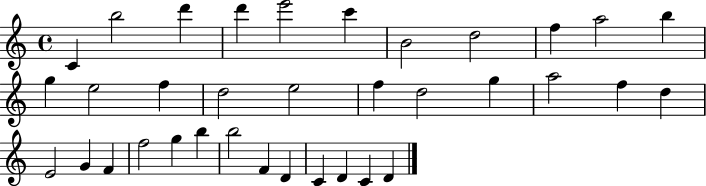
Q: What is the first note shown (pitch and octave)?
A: C4